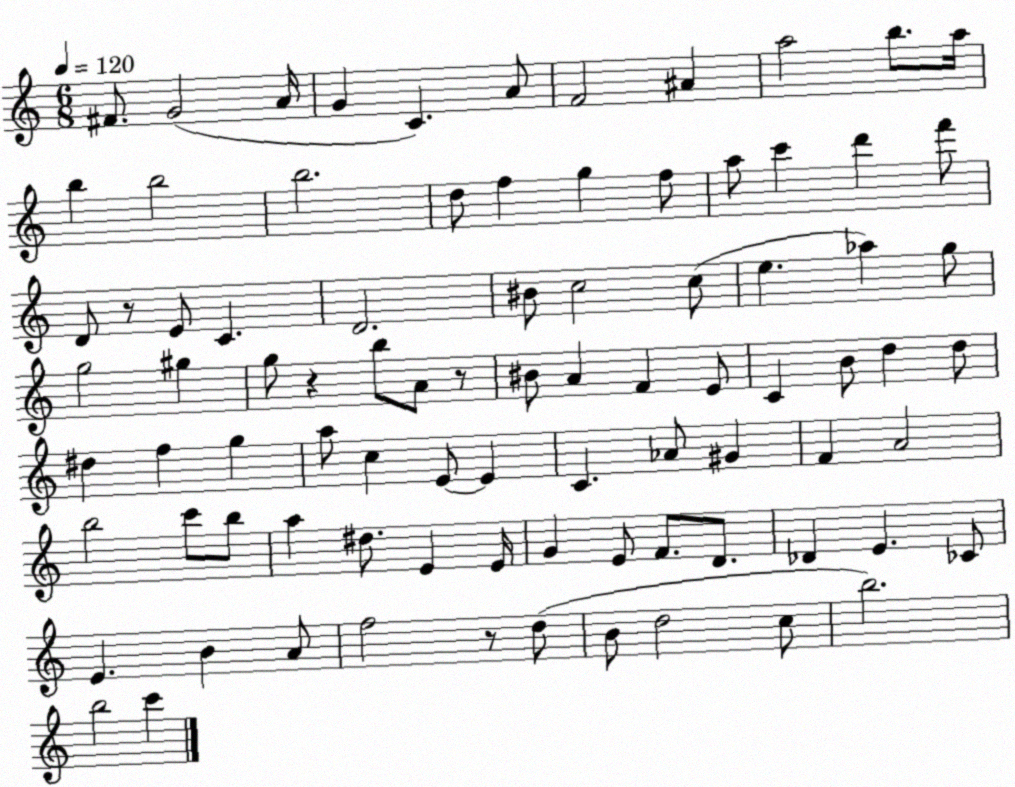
X:1
T:
M:6/8
L:1/8
Q:1/4=120
K:C
^F3/2 (G4 A/2 | G2 C3) A | F4 ^A2 | a4 b3/2 a/2 |
b2 b4 | b6 | d f2 g2 f | a c'2 d'2 f' |
D z E C3 | D6 | ^B c4 (c | e3 _a2) g |
g4 ^g2 | g z2 b A z | ^B A2 F2 E | C2 B d2 d |
^d2 f2 g2 | a c2 E- E2 | C3 _A ^G2 | F2 A4 |
b4 c' b | a2 ^d3/2 E2 E/2 | G2 E F3/2 D3/2 | _D2 E3 _C |
E3 B2 A | f4 z (d | B d4 c | b6) |
b4 c'2 |]